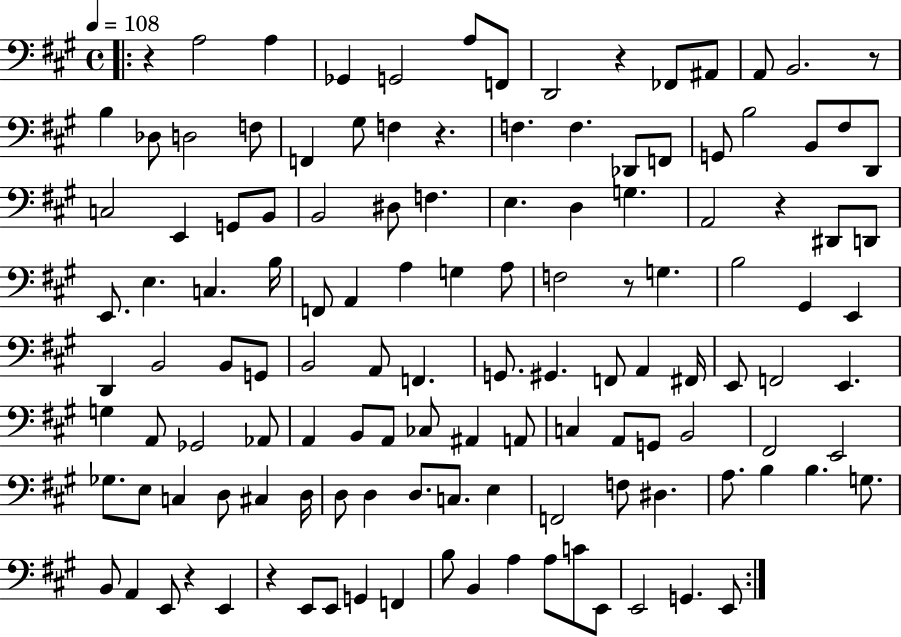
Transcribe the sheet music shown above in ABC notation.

X:1
T:
M:C
L:1/8
Q:1/4=108
K:A clef=bass
|: z2 A,4 A,2 | _G,,2 =G,,4 A, =F,, | D,,4 z2 _F,, ^A,, | A,, B,,6 z |
B,2 _D, =D,4 =F, | =F,,2 G, =F,2 z3 | =F,3 =F,3 _D,, =F,, | =G,, B,4 B,, F, D,, |
=C,4 E,,2 =G,, B,, | B,,4 ^D, =F,3 | E,3 D,2 =G,3 | A,,4 z2 ^D,, =D,, |
E,,3/2 E,3 =C,3 B,/2 | =F,, A,,2 A,2 =G,2 A, | =F,4 z =G,3 | B,4 G,,2 E,,2 |
D,,2 B,,4 B,, =G,, | B,,4 A,, =F,,3 | =G,,3/2 ^G,,3 =F,, A,,2 ^F,,/2 | E,, =F,,4 E,,3 |
=G,2 A,, _G,,4 _A,, | A,,2 B,, A,, _C, ^A,,2 =A,, | =C,2 A,, =G,, B,,4 | F,,4 E,,4 |
_G,3/2 E, =C,2 D, ^C,2 D,/2 | D, D,2 D,3/2 =C,3/2 E,2 | =F,,4 =F, ^D,3 | A,3/2 B,2 B,3 =G,3/2 |
B,, A,,2 E,, z2 E,,2 | z2 E,, E,, =G,,2 =F,,2 | B, B,,2 A,2 A, =C E,, | E,,4 =G,,3 E,, :|